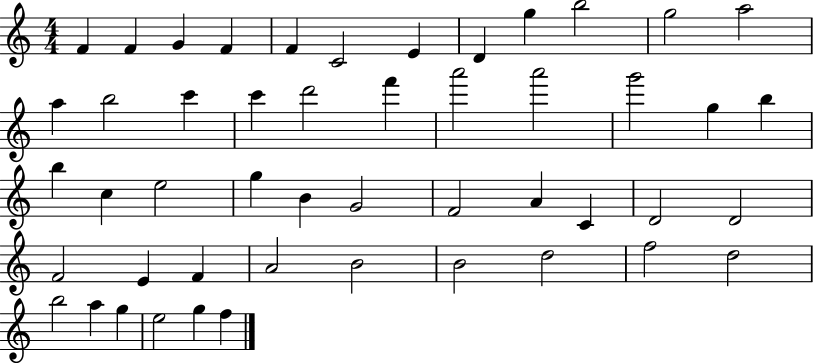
{
  \clef treble
  \numericTimeSignature
  \time 4/4
  \key c \major
  f'4 f'4 g'4 f'4 | f'4 c'2 e'4 | d'4 g''4 b''2 | g''2 a''2 | \break a''4 b''2 c'''4 | c'''4 d'''2 f'''4 | a'''2 a'''2 | g'''2 g''4 b''4 | \break b''4 c''4 e''2 | g''4 b'4 g'2 | f'2 a'4 c'4 | d'2 d'2 | \break f'2 e'4 f'4 | a'2 b'2 | b'2 d''2 | f''2 d''2 | \break b''2 a''4 g''4 | e''2 g''4 f''4 | \bar "|."
}